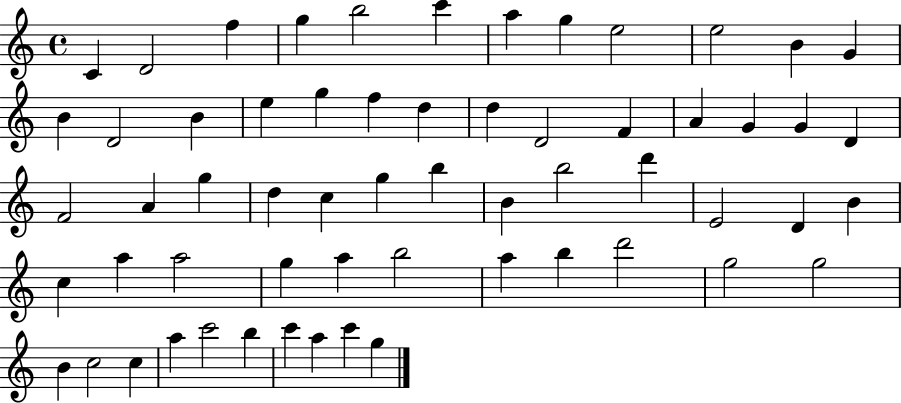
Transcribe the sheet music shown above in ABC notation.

X:1
T:
M:C
L:1/8
K:C
C2 D4 f2 | g2 b4 c'2 | a2 g2 e4 | e4 B2 G2 |
B2 D4 B2 | e2 g2 f2 d2 | d2 D4 F2 | A2 G2 G2 D2 |
F4 A2 g2 | d2 c2 g2 b2 | B2 b4 d'2 | E4 D2 B2 |
c2 a2 a4 | g2 a2 b4 | a2 b2 d'4 | g4 g4 |
B2 c4 c2 | a2 c'4 b2 | c'2 a2 c'2 g2 |]